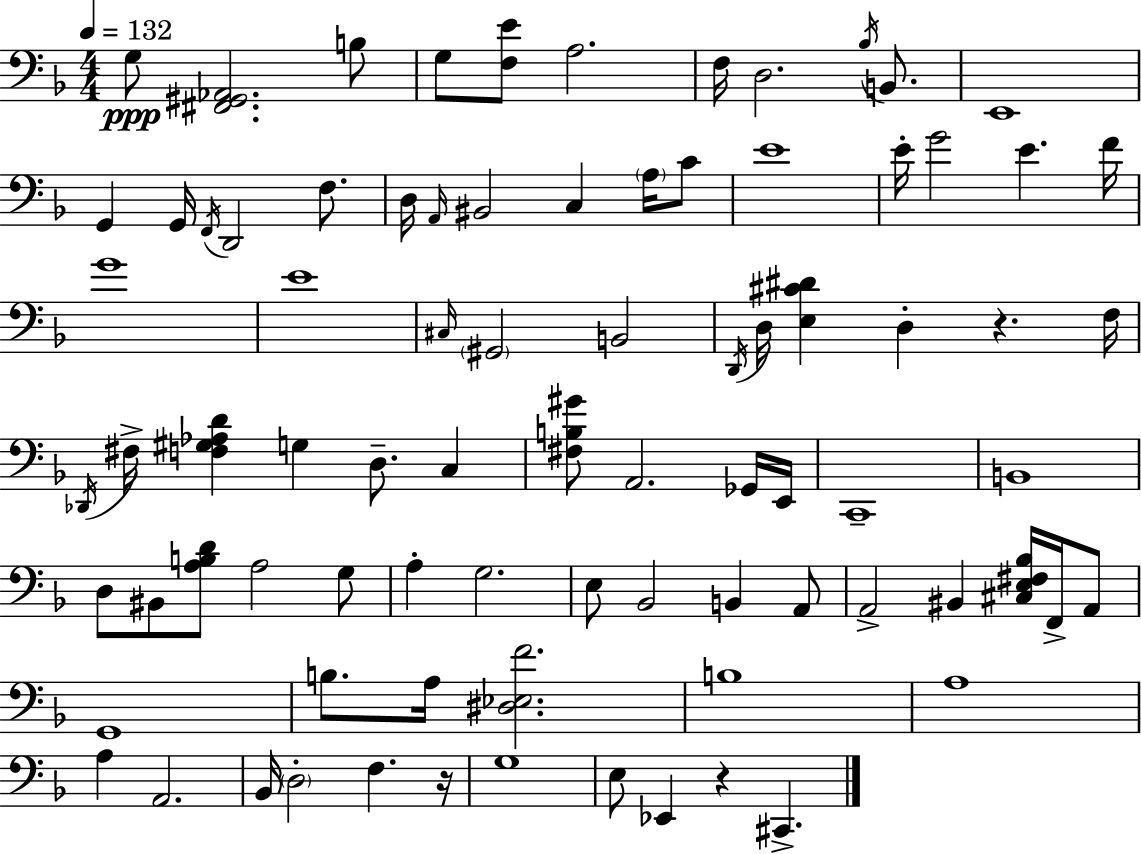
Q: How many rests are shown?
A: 3